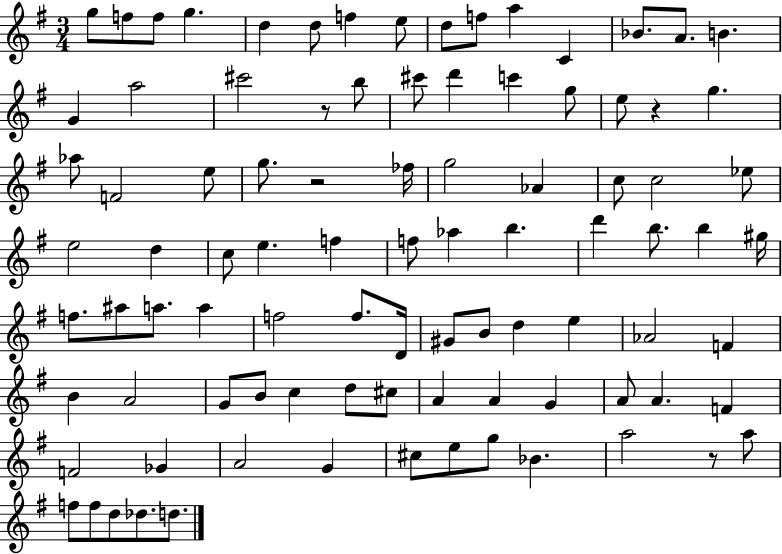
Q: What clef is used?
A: treble